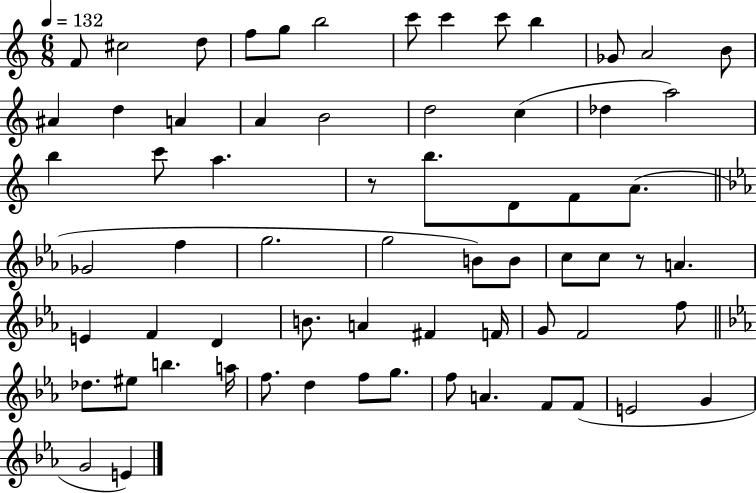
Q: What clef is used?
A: treble